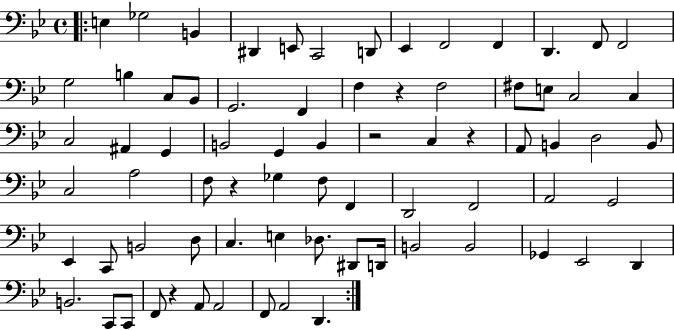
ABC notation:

X:1
T:
M:C
L:1/8
K:Bb clef=bass
|: =E,2 _G,4 =B,,2 | ^D,,2 =E,, C,,4 =D,, | E,,2 F,,4 F,,2 | D,,3 F,, F,,4 |
G,4 =B,2 C, _B,, | G,,6 F,,2 | F,2 z2 F,4 | ^F, =E, C,4 C,2 |
C,4 ^A,,2 G,,2 | =B,,4 G,,2 =B,,2 | z4 C,2 z2 | A,, =B,,2 D,4 =B,, |
C,4 A,4 | F, z2 _G,2 F, F,,2 | D,,4 F,,4 | A,,4 G,,4 |
E,,2 C,, =B,,4 D, | C,3 =E,2 _D,3/2 ^D,, =D,,/2 | =B,,4 =B,,4 | _G,,2 E,,4 D,,2 |
=B,,6 C,, C,, | F,, z2 A,, A,,4 | F,, A,,4 D,,3 :|